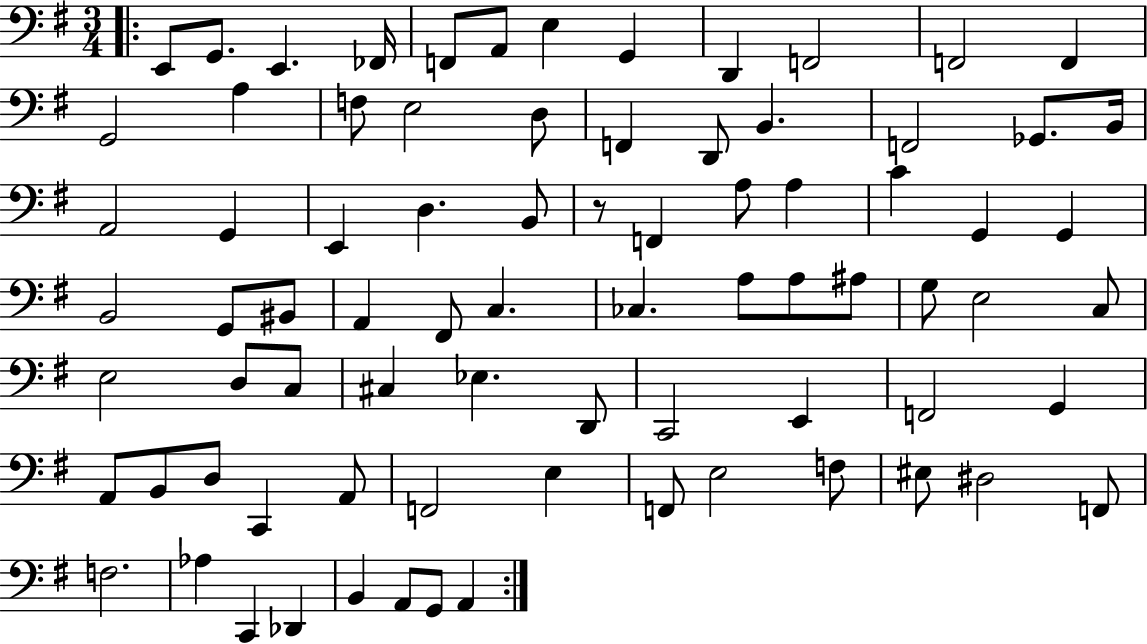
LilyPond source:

{
  \clef bass
  \numericTimeSignature
  \time 3/4
  \key g \major
  \repeat volta 2 { \bar ".|:" e,8 g,8. e,4. fes,16 | f,8 a,8 e4 g,4 | d,4 f,2 | f,2 f,4 | \break g,2 a4 | f8 e2 d8 | f,4 d,8 b,4. | f,2 ges,8. b,16 | \break a,2 g,4 | e,4 d4. b,8 | r8 f,4 a8 a4 | c'4 g,4 g,4 | \break b,2 g,8 bis,8 | a,4 fis,8 c4. | ces4. a8 a8 ais8 | g8 e2 c8 | \break e2 d8 c8 | cis4 ees4. d,8 | c,2 e,4 | f,2 g,4 | \break a,8 b,8 d8 c,4 a,8 | f,2 e4 | f,8 e2 f8 | eis8 dis2 f,8 | \break f2. | aes4 c,4 des,4 | b,4 a,8 g,8 a,4 | }
}